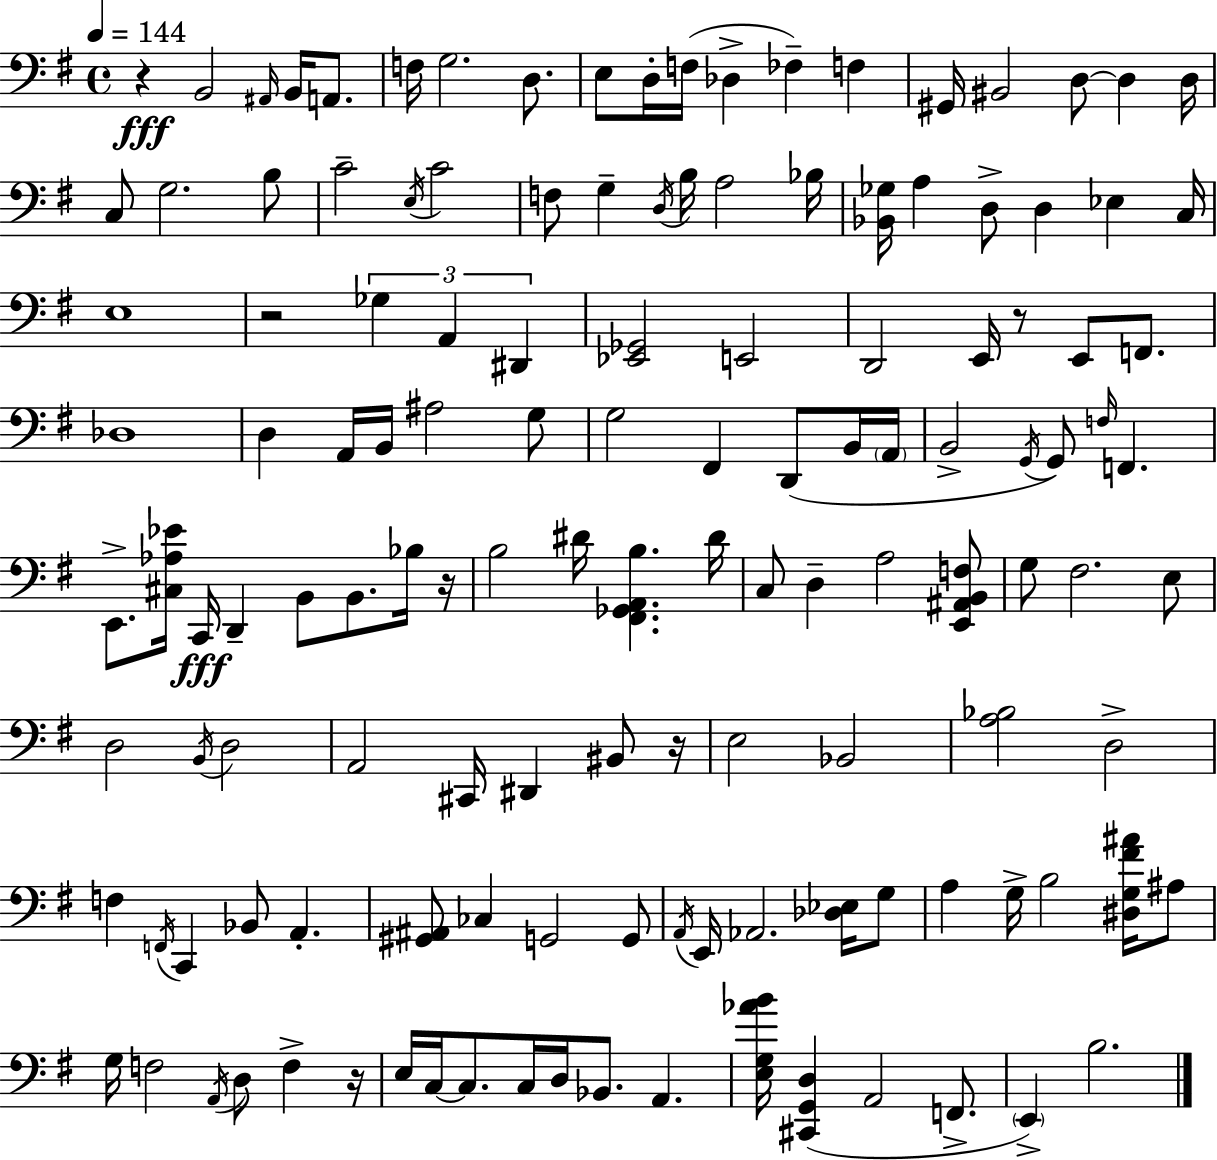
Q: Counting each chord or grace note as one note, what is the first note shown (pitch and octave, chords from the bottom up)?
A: B2